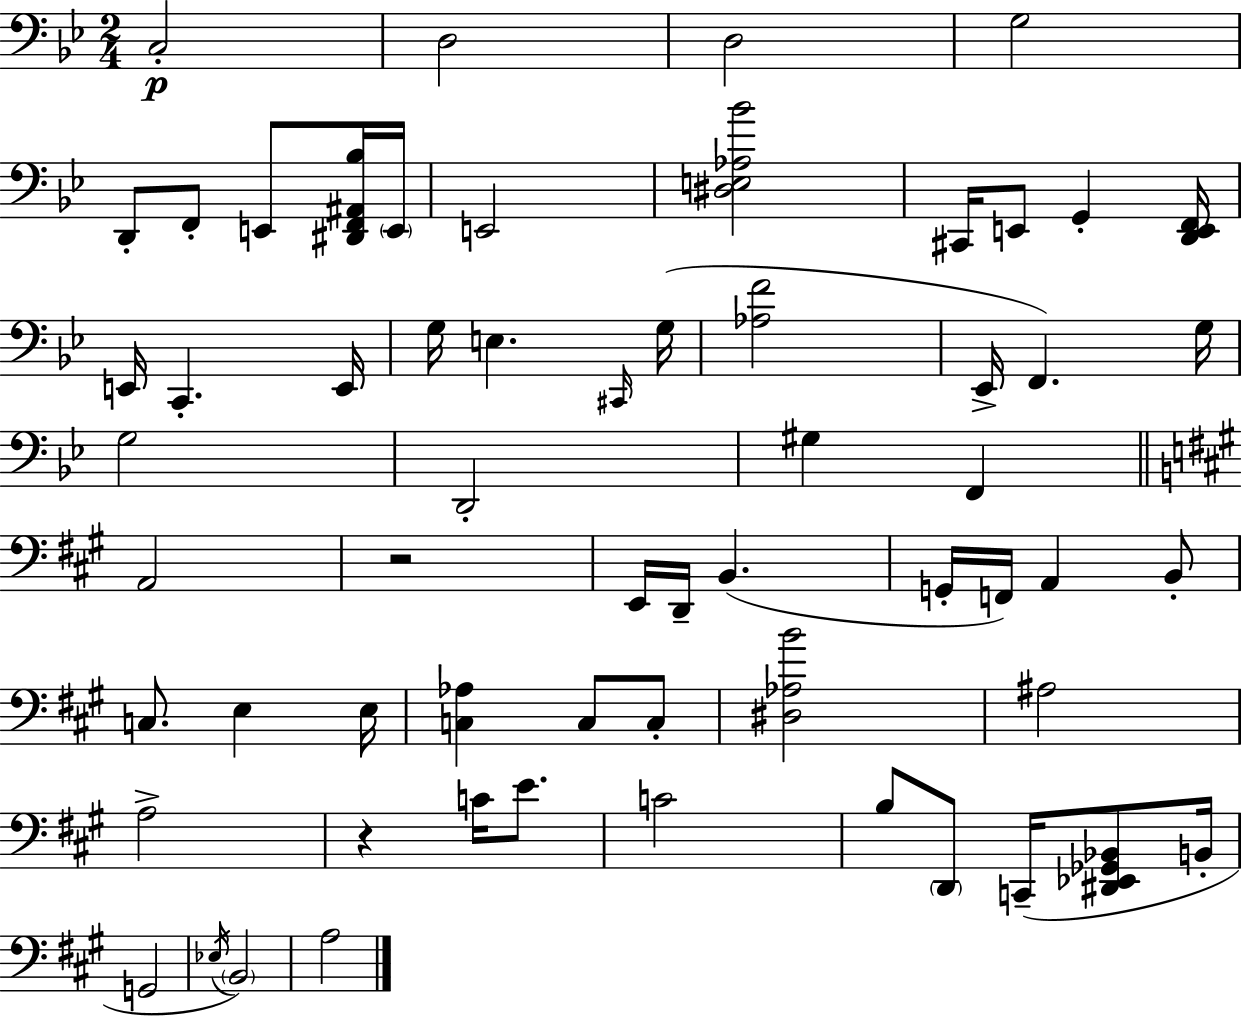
{
  \clef bass
  \numericTimeSignature
  \time 2/4
  \key bes \major
  c2-.\p | d2 | d2 | g2 | \break d,8-. f,8-. e,8 <dis, f, ais, bes>16 \parenthesize e,16 | e,2 | <dis e aes bes'>2 | cis,16 e,8 g,4-. <d, e, f,>16 | \break e,16 c,4.-. e,16 | g16 e4. \grace { cis,16 }( g16 | <aes f'>2 | ees,16-> f,4.) g16 | \break g2 | d,2-. | gis4 f,4 | \bar "||" \break \key a \major a,2 | r2 | e,16 d,16-- b,4.( | g,16-. f,16) a,4 b,8-. | \break c8. e4 e16 | <c aes>4 c8 c8-. | <dis aes b'>2 | ais2 | \break a2-> | r4 c'16 e'8. | c'2 | b8 \parenthesize d,8 c,16--( <dis, ees, ges, bes,>8 b,16-. | \break g,2 | \acciaccatura { ees16 }) \parenthesize b,2 | a2 | \bar "|."
}